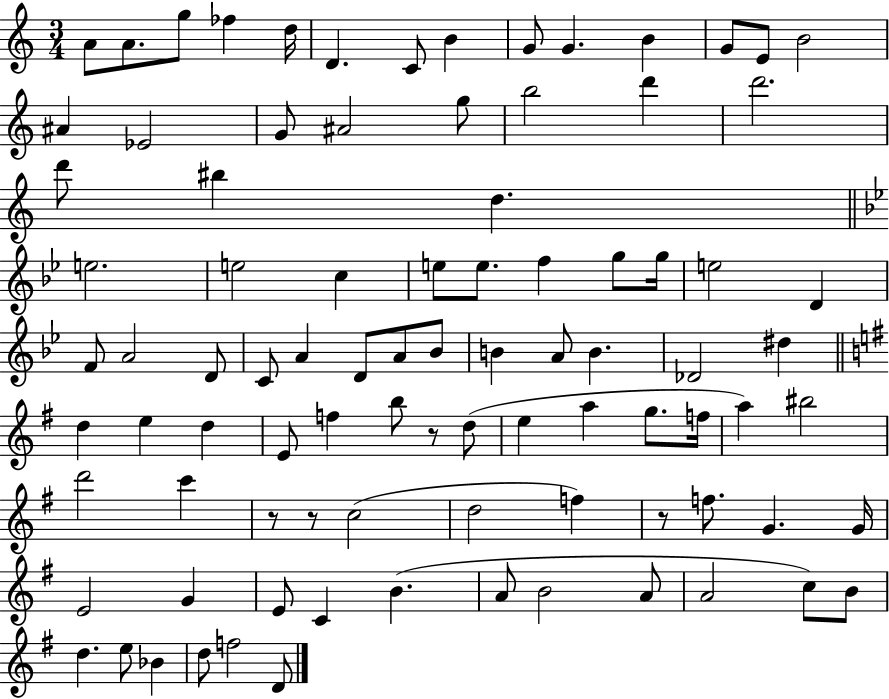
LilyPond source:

{
  \clef treble
  \numericTimeSignature
  \time 3/4
  \key c \major
  a'8 a'8. g''8 fes''4 d''16 | d'4. c'8 b'4 | g'8 g'4. b'4 | g'8 e'8 b'2 | \break ais'4 ees'2 | g'8 ais'2 g''8 | b''2 d'''4 | d'''2. | \break d'''8 bis''4 d''4. | \bar "||" \break \key g \minor e''2. | e''2 c''4 | e''8 e''8. f''4 g''8 g''16 | e''2 d'4 | \break f'8 a'2 d'8 | c'8 a'4 d'8 a'8 bes'8 | b'4 a'8 b'4. | des'2 dis''4 | \break \bar "||" \break \key g \major d''4 e''4 d''4 | e'8 f''4 b''8 r8 d''8( | e''4 a''4 g''8. f''16 | a''4) bis''2 | \break d'''2 c'''4 | r8 r8 c''2( | d''2 f''4) | r8 f''8. g'4. g'16 | \break e'2 g'4 | e'8 c'4 b'4.( | a'8 b'2 a'8 | a'2 c''8) b'8 | \break d''4. e''8 bes'4 | d''8 f''2 d'8 | \bar "|."
}